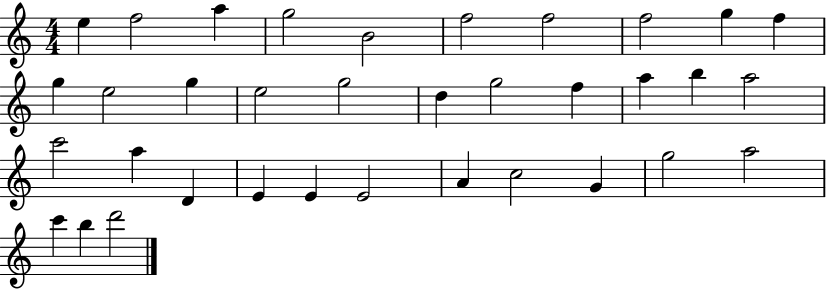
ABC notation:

X:1
T:
M:4/4
L:1/8
K:C
e2 f4 a2 | g4 B4 | f4 f4 | f4 g2 f2 |
g2 e4 g2 | e4 g4 | d2 g4 f2 | a2 b2 a4 |
c'4 a2 D2 | E2 E2 E4 | A2 c4 G2 | g4 a4 |
c'2 b2 d'4 |]